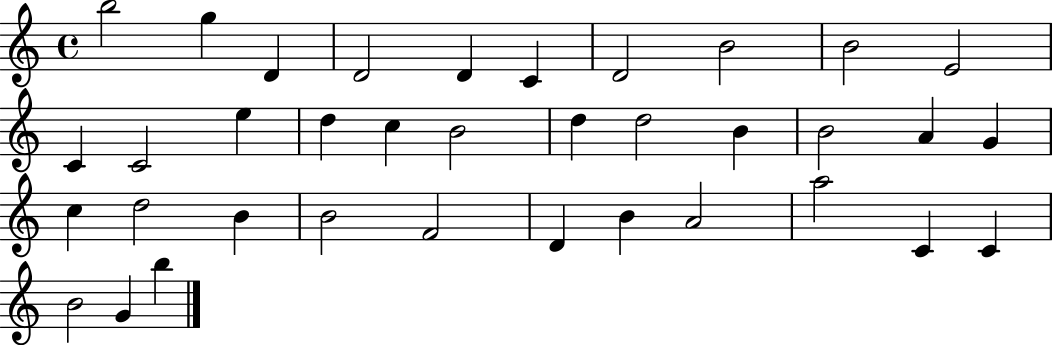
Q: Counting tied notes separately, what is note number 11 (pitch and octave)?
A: C4